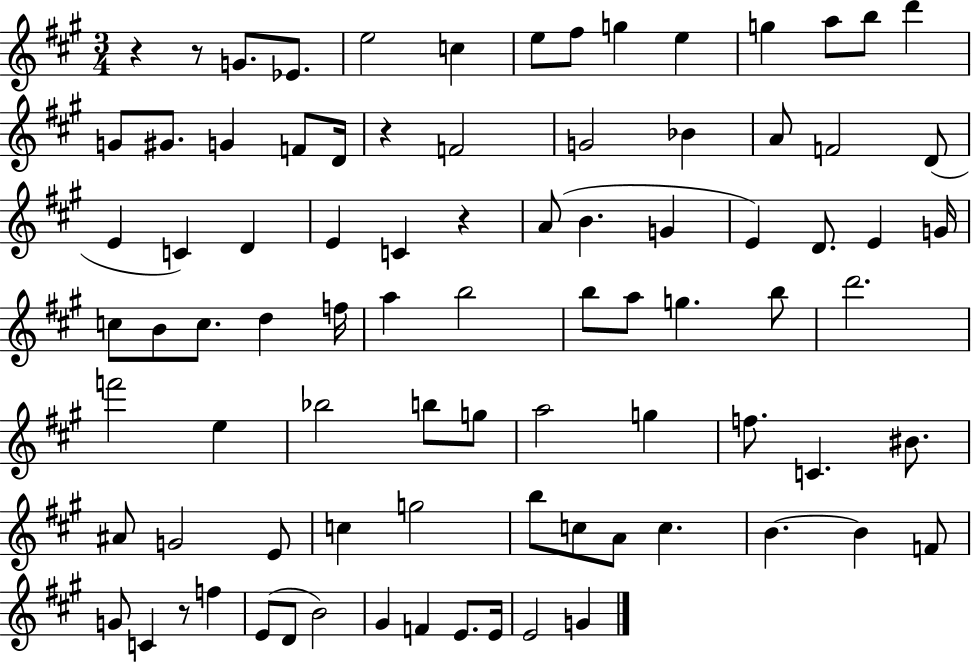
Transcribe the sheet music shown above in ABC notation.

X:1
T:
M:3/4
L:1/8
K:A
z2 z =G3/2 _E3/2 | e4 =c2 | e f =g2 e2 | =g2 a b d'2 |
=G ^G3/2 =G2 =F D/2 | z2 =F4 | =G4 _B2 | A =F4 (D |
E2 =C2) D2 | E2 =C2 z2 | (A B3 =G2 | E2) D3/2 E2 =G/2 |
=c B =c3/2 d2 =f/2 | a2 b4 | b a =g3 b | d'6 |
=f'4 e2 | _b4 =b =g | a4 =g2 | =f3/2 =C3 ^B3/2 |
^A =G4 E | =c2 =g4 | b =c A =c3 | B3- B2 =F |
=G =C2 z =f2 | (E D B4) | G2 =F2 E3/2 E/2 | E4 =G2 |]